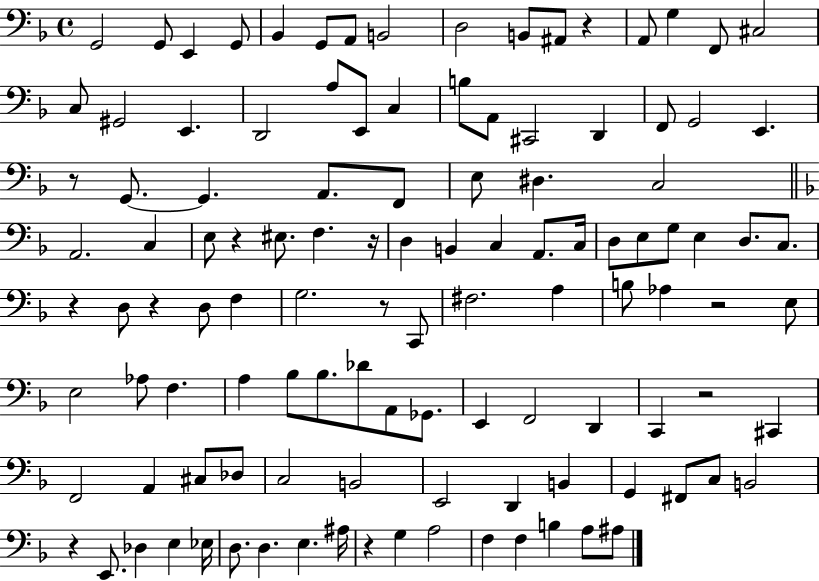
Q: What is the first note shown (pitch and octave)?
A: G2